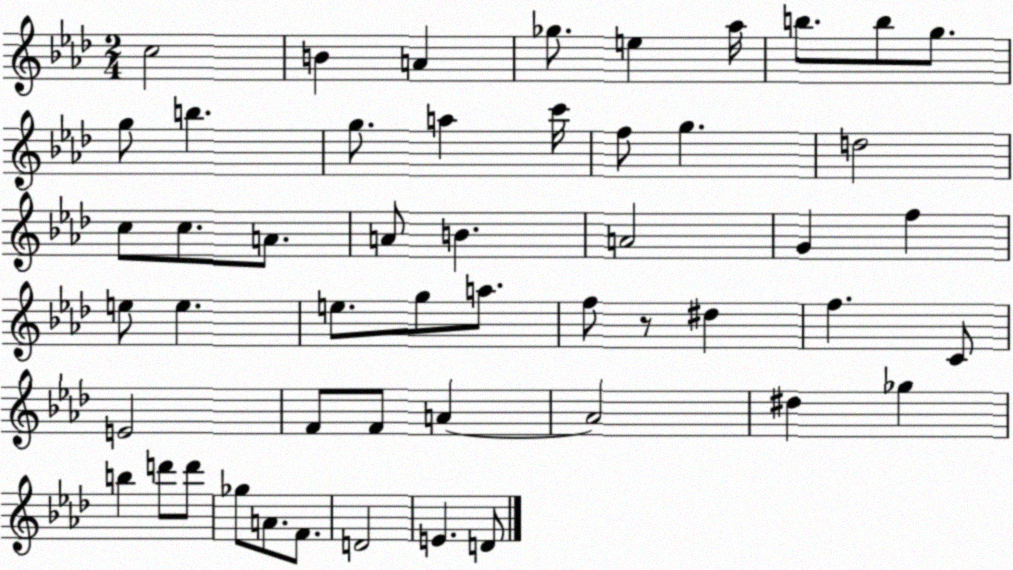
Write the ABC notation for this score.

X:1
T:
M:2/4
L:1/8
K:Ab
c4 | =B2 =A2 | _g3/2 =e2 a/2 | =b3/2 =b g3/2 |
g =b3 | g3/2 =a2 c'/2 | f g3 | =d4 |
c c3/2 =A3/2 | =A =B3 | =A4 | G2 f2 |
=e =e3 | =e3/2 g =a3/2 | f z ^d2 | f3 C |
=E4 | F F =A2- | =A4 | ^d2 _g2 |
=b2 =d' =d' | _g =A3/2 F3/2 | =D4 | =E3 =D |]